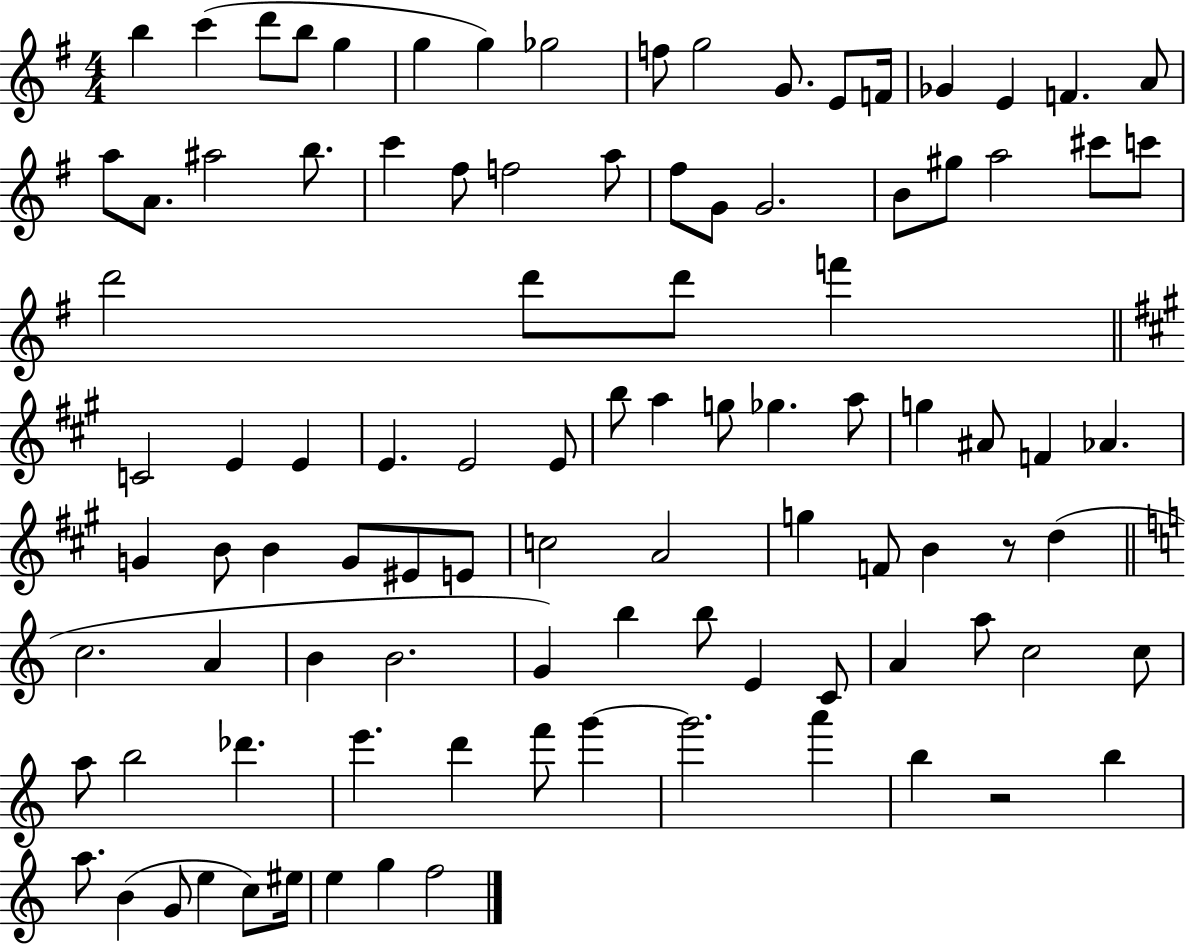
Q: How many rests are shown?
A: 2